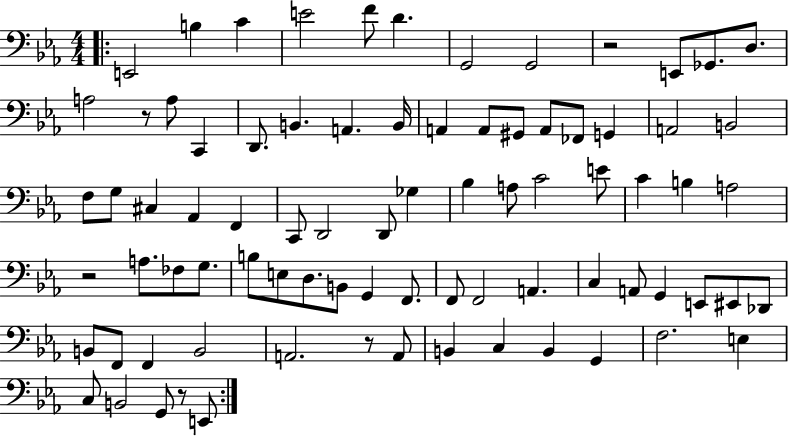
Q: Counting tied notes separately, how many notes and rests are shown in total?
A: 81